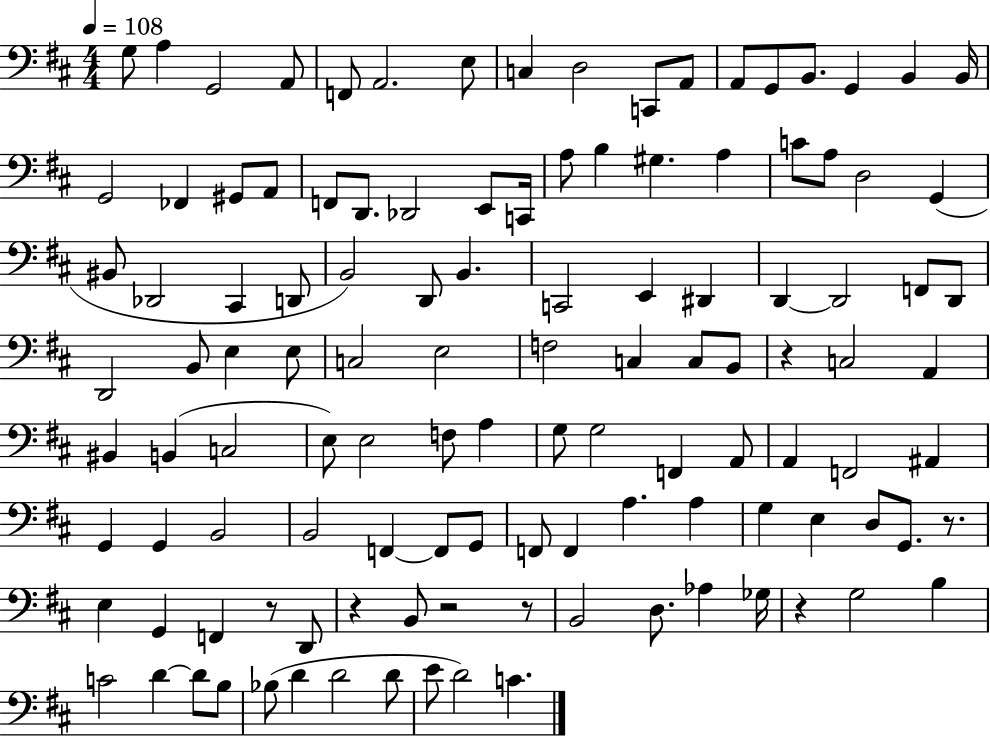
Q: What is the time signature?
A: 4/4